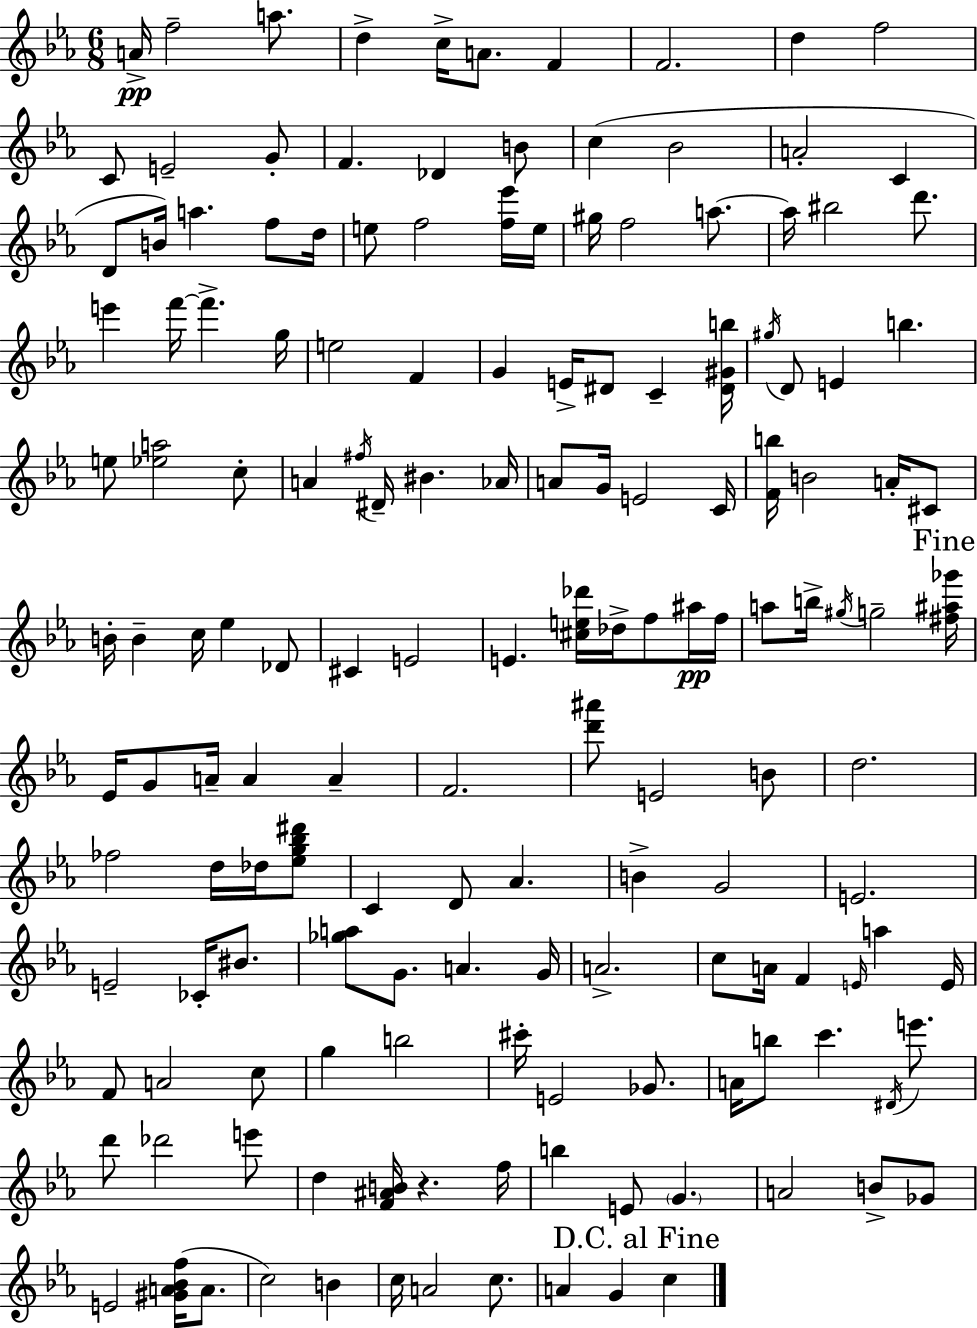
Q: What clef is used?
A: treble